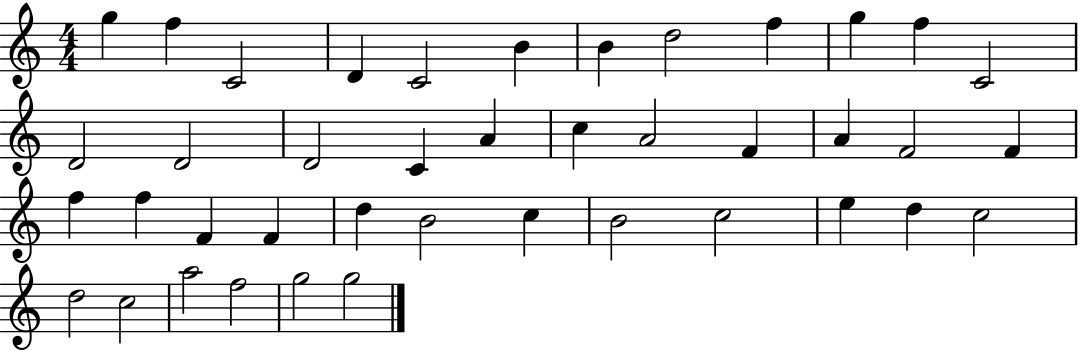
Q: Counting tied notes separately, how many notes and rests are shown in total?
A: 41